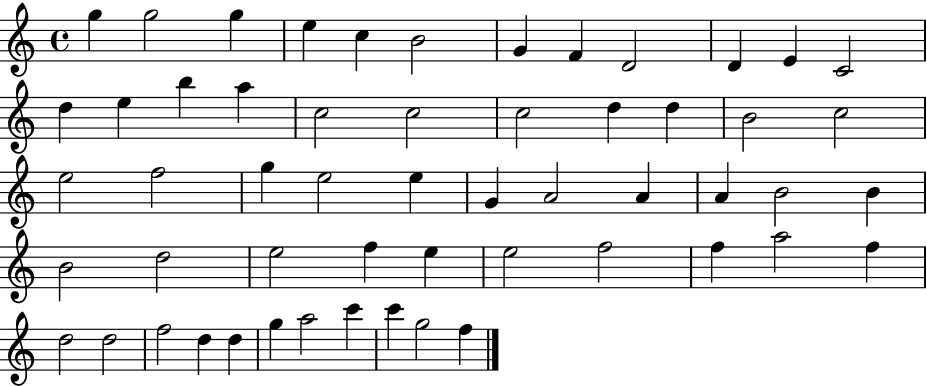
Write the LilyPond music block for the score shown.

{
  \clef treble
  \time 4/4
  \defaultTimeSignature
  \key c \major
  g''4 g''2 g''4 | e''4 c''4 b'2 | g'4 f'4 d'2 | d'4 e'4 c'2 | \break d''4 e''4 b''4 a''4 | c''2 c''2 | c''2 d''4 d''4 | b'2 c''2 | \break e''2 f''2 | g''4 e''2 e''4 | g'4 a'2 a'4 | a'4 b'2 b'4 | \break b'2 d''2 | e''2 f''4 e''4 | e''2 f''2 | f''4 a''2 f''4 | \break d''2 d''2 | f''2 d''4 d''4 | g''4 a''2 c'''4 | c'''4 g''2 f''4 | \break \bar "|."
}